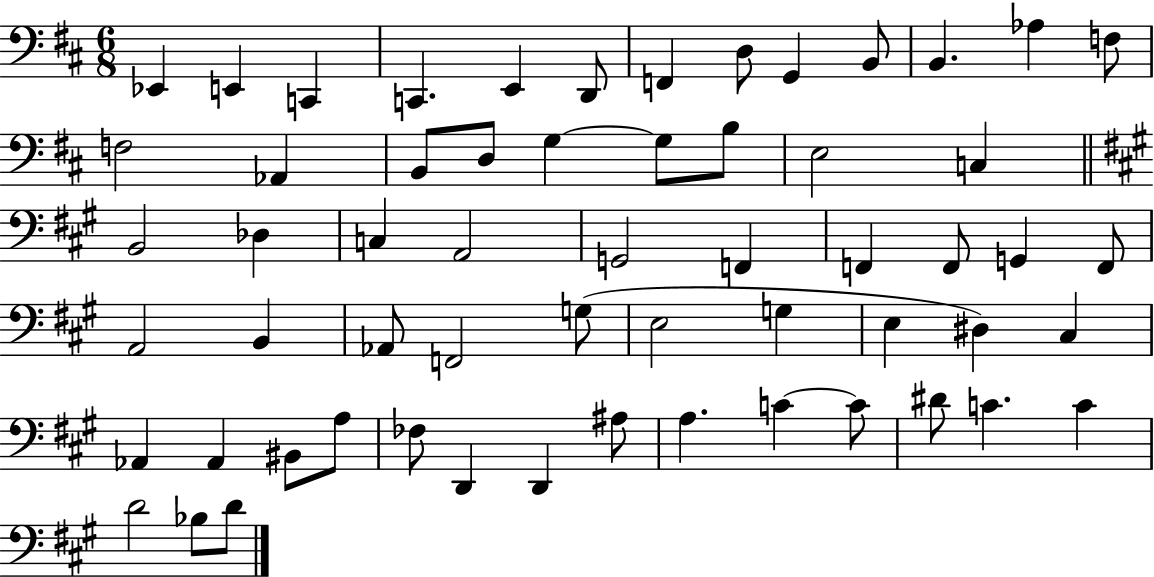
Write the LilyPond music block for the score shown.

{
  \clef bass
  \numericTimeSignature
  \time 6/8
  \key d \major
  ees,4 e,4 c,4 | c,4. e,4 d,8 | f,4 d8 g,4 b,8 | b,4. aes4 f8 | \break f2 aes,4 | b,8 d8 g4~ g8 b8 | e2 c4 | \bar "||" \break \key a \major b,2 des4 | c4 a,2 | g,2 f,4 | f,4 f,8 g,4 f,8 | \break a,2 b,4 | aes,8 f,2 g8( | e2 g4 | e4 dis4) cis4 | \break aes,4 aes,4 bis,8 a8 | fes8 d,4 d,4 ais8 | a4. c'4~ c'8 | dis'8 c'4. c'4 | \break d'2 bes8 d'8 | \bar "|."
}